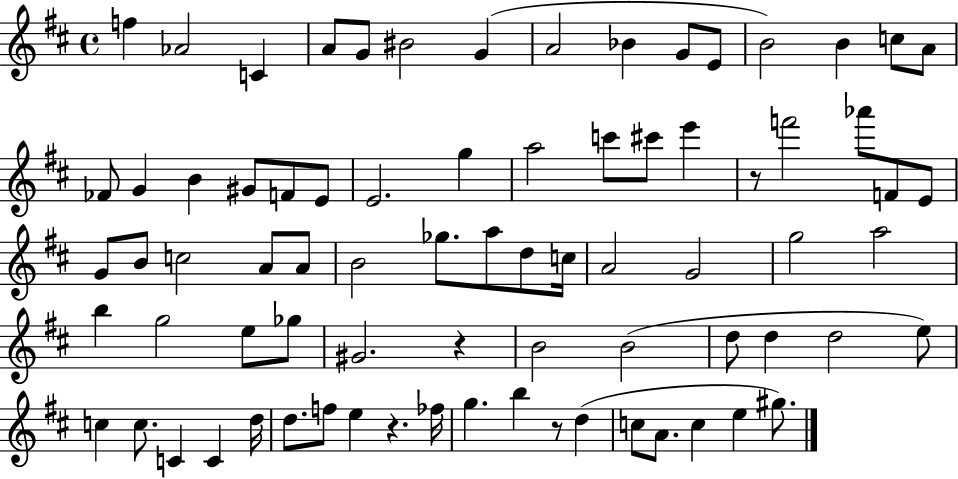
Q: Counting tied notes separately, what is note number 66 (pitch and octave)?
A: G5